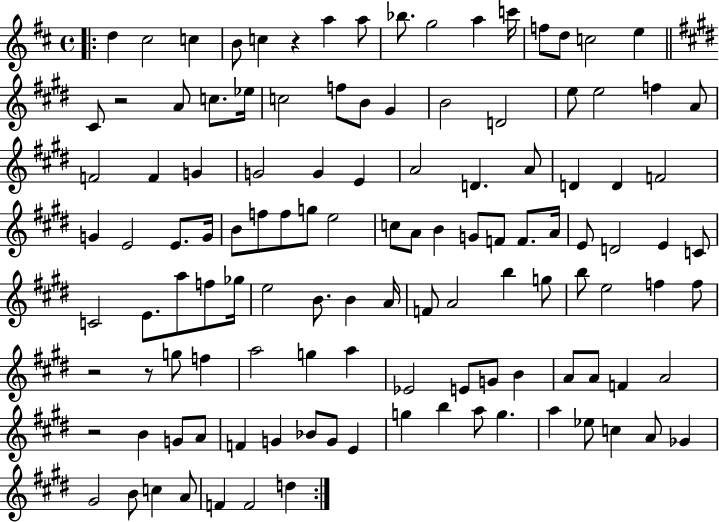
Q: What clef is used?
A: treble